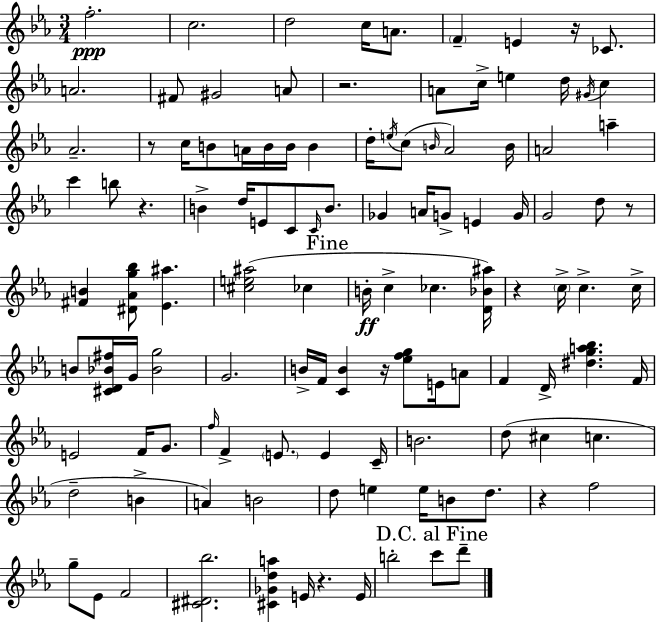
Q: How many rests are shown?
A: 9